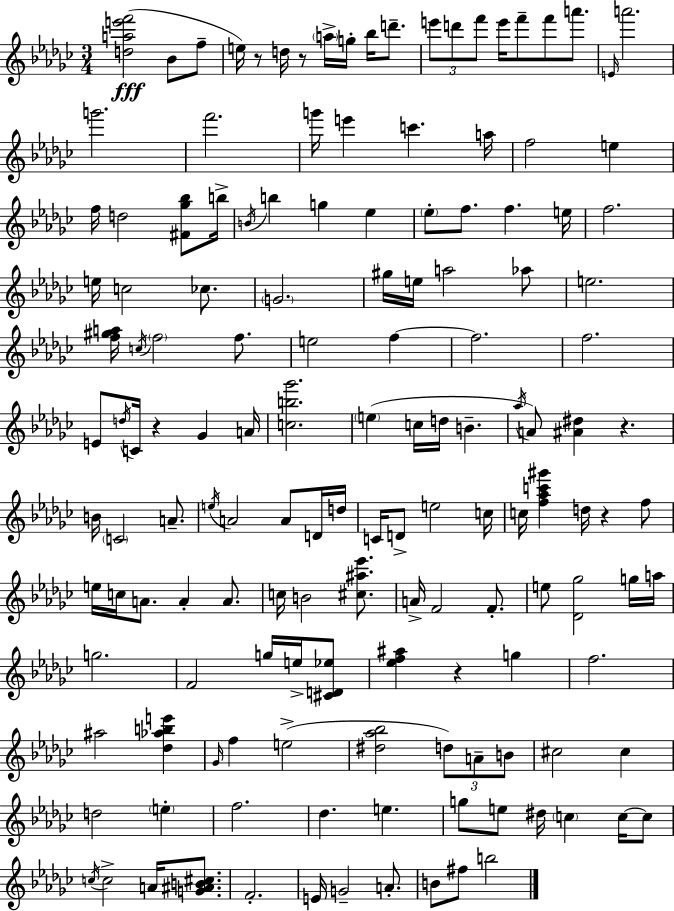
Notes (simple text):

[D5,A5,E6,F6]/h Bb4/e F5/e E5/s R/e D5/s R/e A5/s G5/s Bb5/s D6/e. 3(E6/e D6/e F6/e) E6/s F6/e F6/e A6/e. {E4/s} A6/h. G6/h. F6/h. G6/s E6/q C6/q. A5/s F5/h E5/q F5/s D5/h [F#4,Gb5,Bb5]/e B5/s {B4/s} B5/q G5/q Eb5/q Eb5/e F5/e. F5/q. E5/s F5/h. E5/s C5/h Cb5/e. G4/h. G#5/s E5/s A5/h Ab5/e E5/h. [F5,G#5,A5]/s {C5/s} F5/h F5/e. E5/h F5/q F5/h. F5/h. E4/e {D5/s} C4/s R/q Gb4/q A4/s [C5,B5,Gb6]/h. E5/q C5/s D5/s B4/q. {Ab5/s} A4/e [A#4,D#5]/q R/q. B4/s C4/h A4/e. {E5/s} A4/h A4/e D4/s D5/s C4/s D4/e E5/h C5/s C5/s [F5,Ab5,C6,G#6]/q D5/s R/q F5/e E5/s C5/s A4/e. A4/q A4/e. C5/s B4/h [C#5,A#5,Eb6]/e. A4/s F4/h F4/e. E5/e [Db4,Gb5]/h G5/s A5/s G5/h. F4/h G5/s E5/s [C#4,D4,Eb5]/e [Eb5,F5,A#5]/q R/q G5/q F5/h. A#5/h [Db5,Ab5,B5,E6]/q {Gb4/s} F5/q E5/h [D#5,Ab5,Bb5]/h 3(D5/e A4/e B4/e) C#5/h C#5/q D5/h E5/q F5/h. Db5/q. E5/q. G5/e E5/e D#5/s C5/q C5/s C5/e {C5/s} C5/h A4/s [G4,A#4,B4,C#5]/e. F4/h. E4/s G4/h A4/e. B4/e F#5/e B5/h